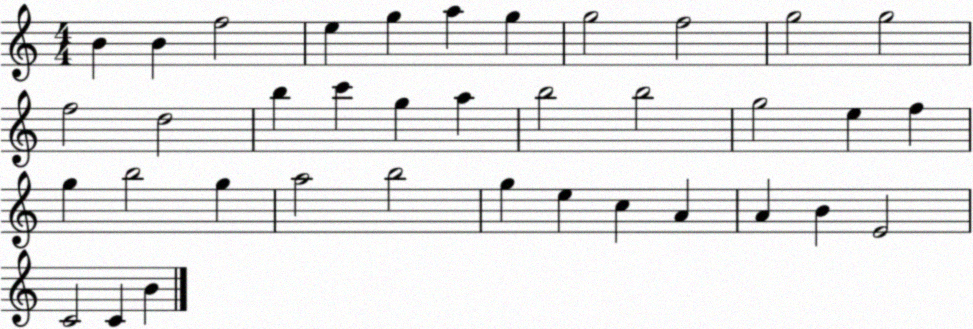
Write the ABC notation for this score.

X:1
T:
M:4/4
L:1/8
K:C
B2 B2 f4 | e2 g2 a2 g2 | g4 f4 | g4 g4 |
f4 d4 | b2 c'2 g2 a2 | b4 b4 | g4 e2 f2 |
g2 b4 g2 | a4 b4 | g2 e2 c2 A2 | A2 B2 E4 |
C4 C2 B2 |]